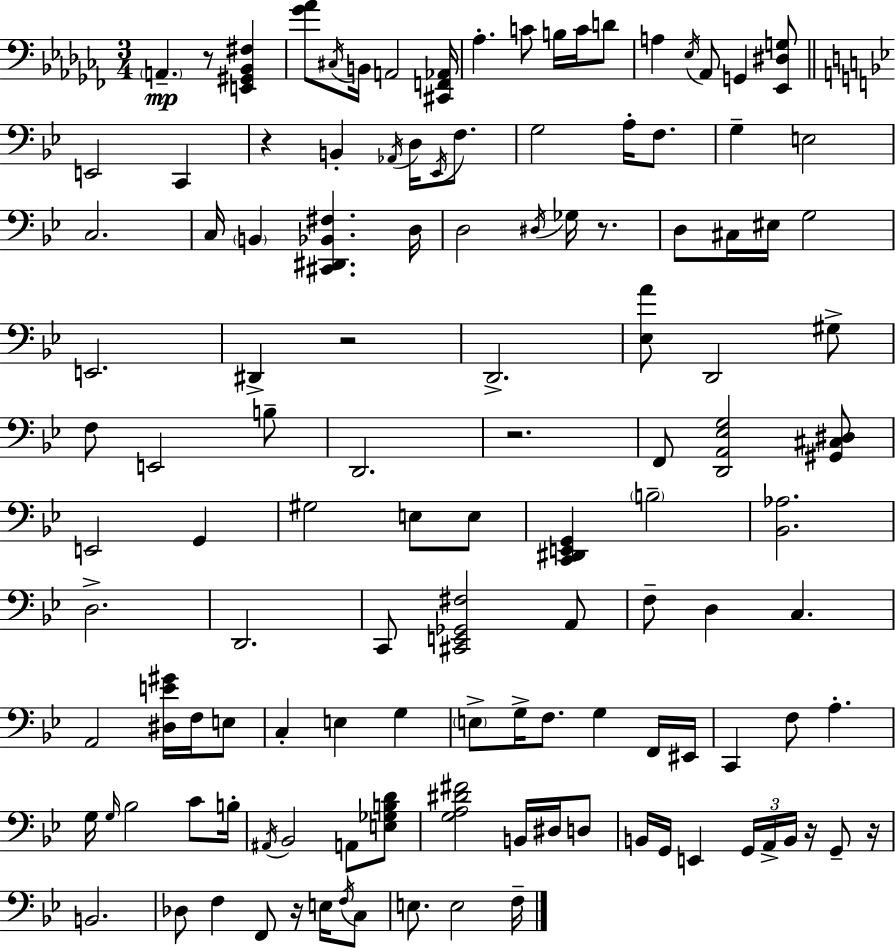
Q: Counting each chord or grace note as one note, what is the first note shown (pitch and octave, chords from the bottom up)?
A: A2